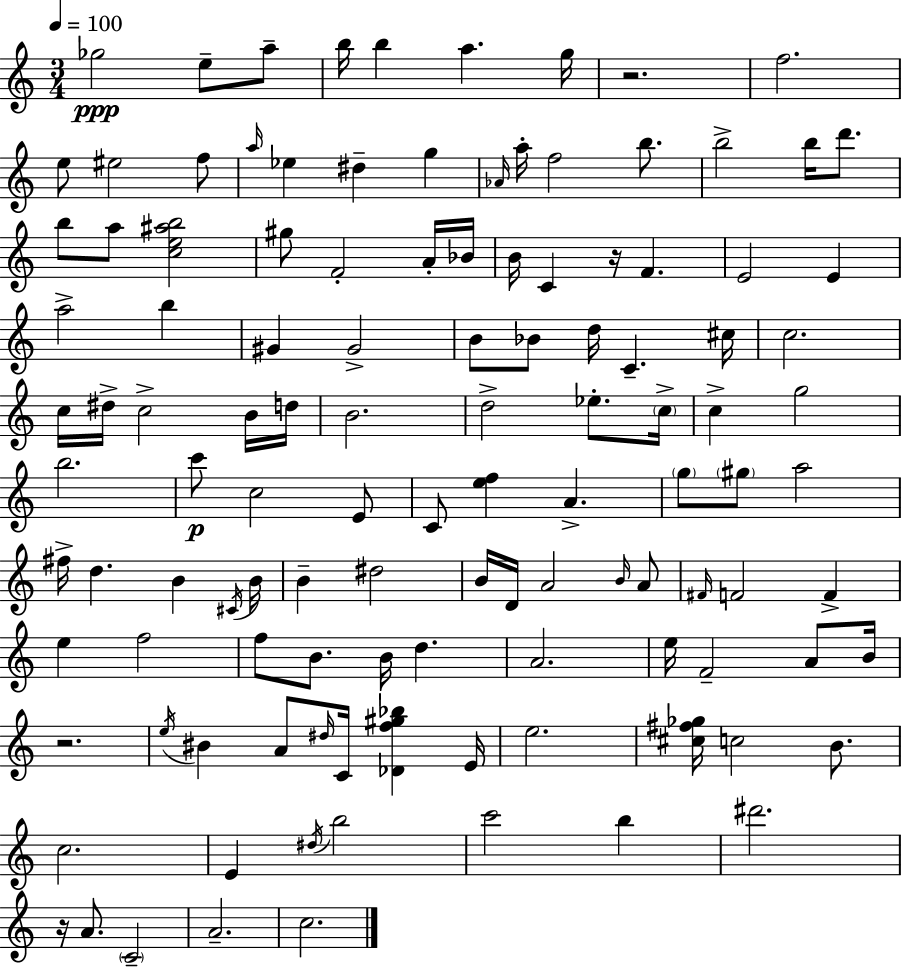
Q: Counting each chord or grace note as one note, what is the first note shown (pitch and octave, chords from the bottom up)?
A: Gb5